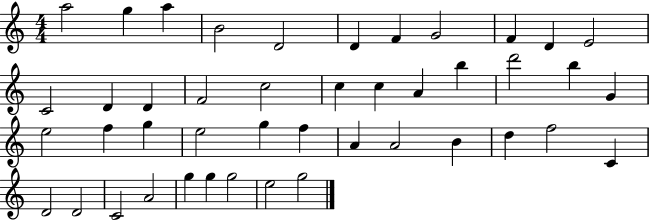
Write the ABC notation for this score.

X:1
T:
M:4/4
L:1/8
K:C
a4 g2 a2 | B4 D4 | D2 F2 G4 | F2 D2 E4 |
C4 D2 D2 | F4 c4 | c2 c2 A2 b2 | d'4 b2 G2 |
e4 f2 g2 | e4 g2 f2 | A2 A4 B2 | d2 f4 C2 |
D4 D4 | C4 A4 | g2 g2 g4 | e4 g4 |]